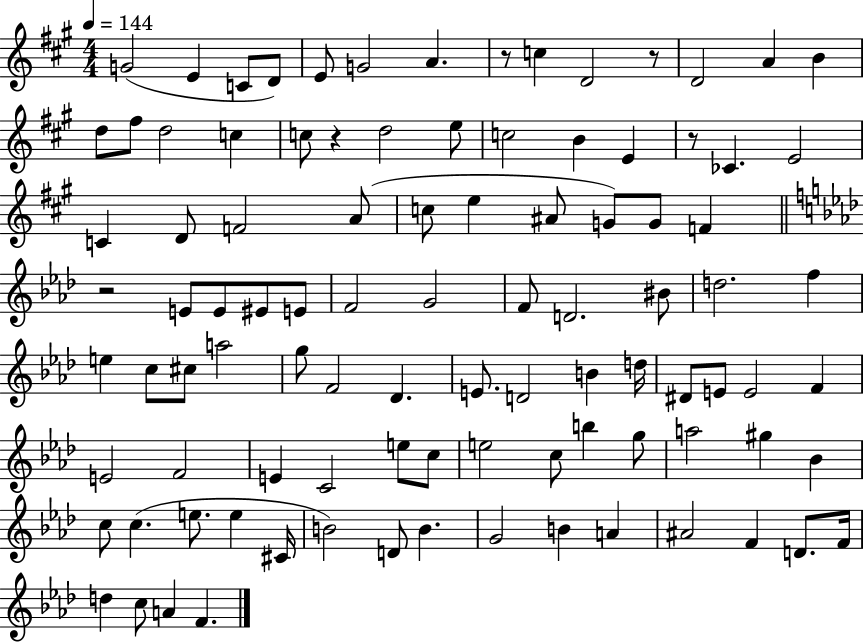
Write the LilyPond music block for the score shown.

{
  \clef treble
  \numericTimeSignature
  \time 4/4
  \key a \major
  \tempo 4 = 144
  g'2( e'4 c'8 d'8) | e'8 g'2 a'4. | r8 c''4 d'2 r8 | d'2 a'4 b'4 | \break d''8 fis''8 d''2 c''4 | c''8 r4 d''2 e''8 | c''2 b'4 e'4 | r8 ces'4. e'2 | \break c'4 d'8 f'2 a'8( | c''8 e''4 ais'8 g'8) g'8 f'4 | \bar "||" \break \key f \minor r2 e'8 e'8 eis'8 e'8 | f'2 g'2 | f'8 d'2. bis'8 | d''2. f''4 | \break e''4 c''8 cis''8 a''2 | g''8 f'2 des'4. | e'8. d'2 b'4 d''16 | dis'8 e'8 e'2 f'4 | \break e'2 f'2 | e'4 c'2 e''8 c''8 | e''2 c''8 b''4 g''8 | a''2 gis''4 bes'4 | \break c''8 c''4.( e''8. e''4 cis'16 | b'2) d'8 b'4. | g'2 b'4 a'4 | ais'2 f'4 d'8. f'16 | \break d''4 c''8 a'4 f'4. | \bar "|."
}